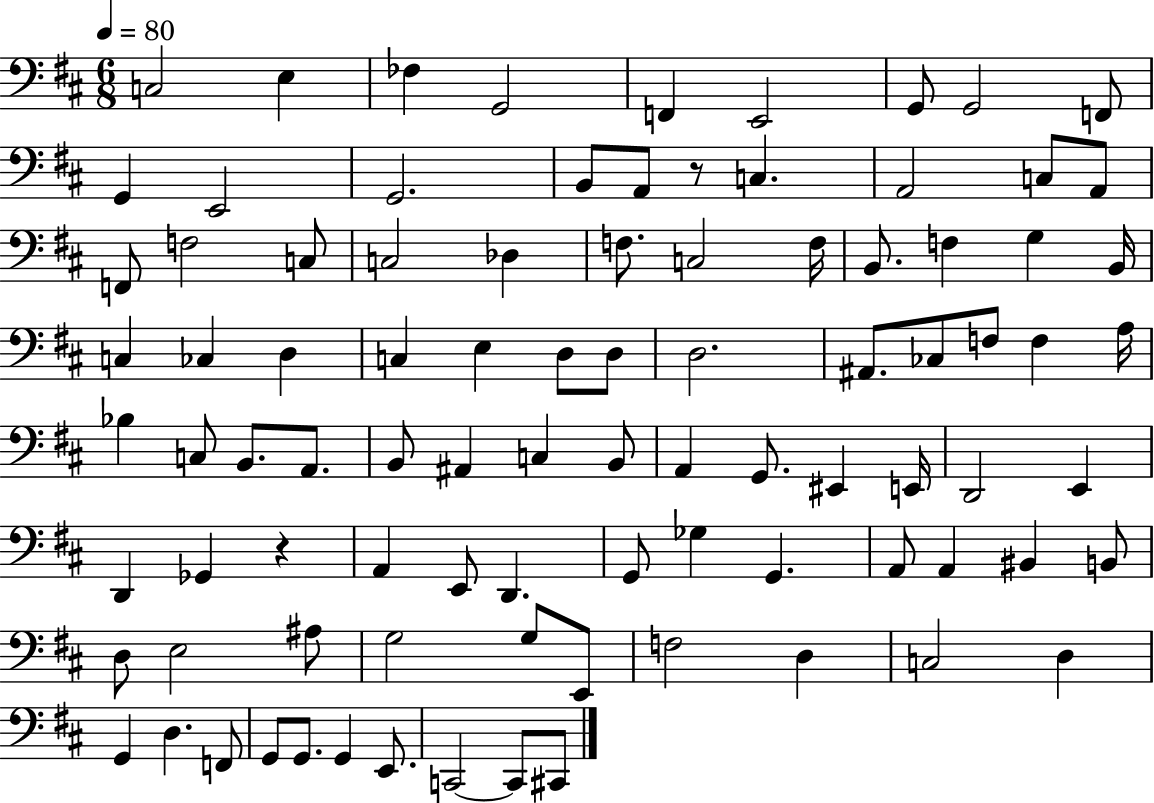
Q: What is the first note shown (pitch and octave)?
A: C3